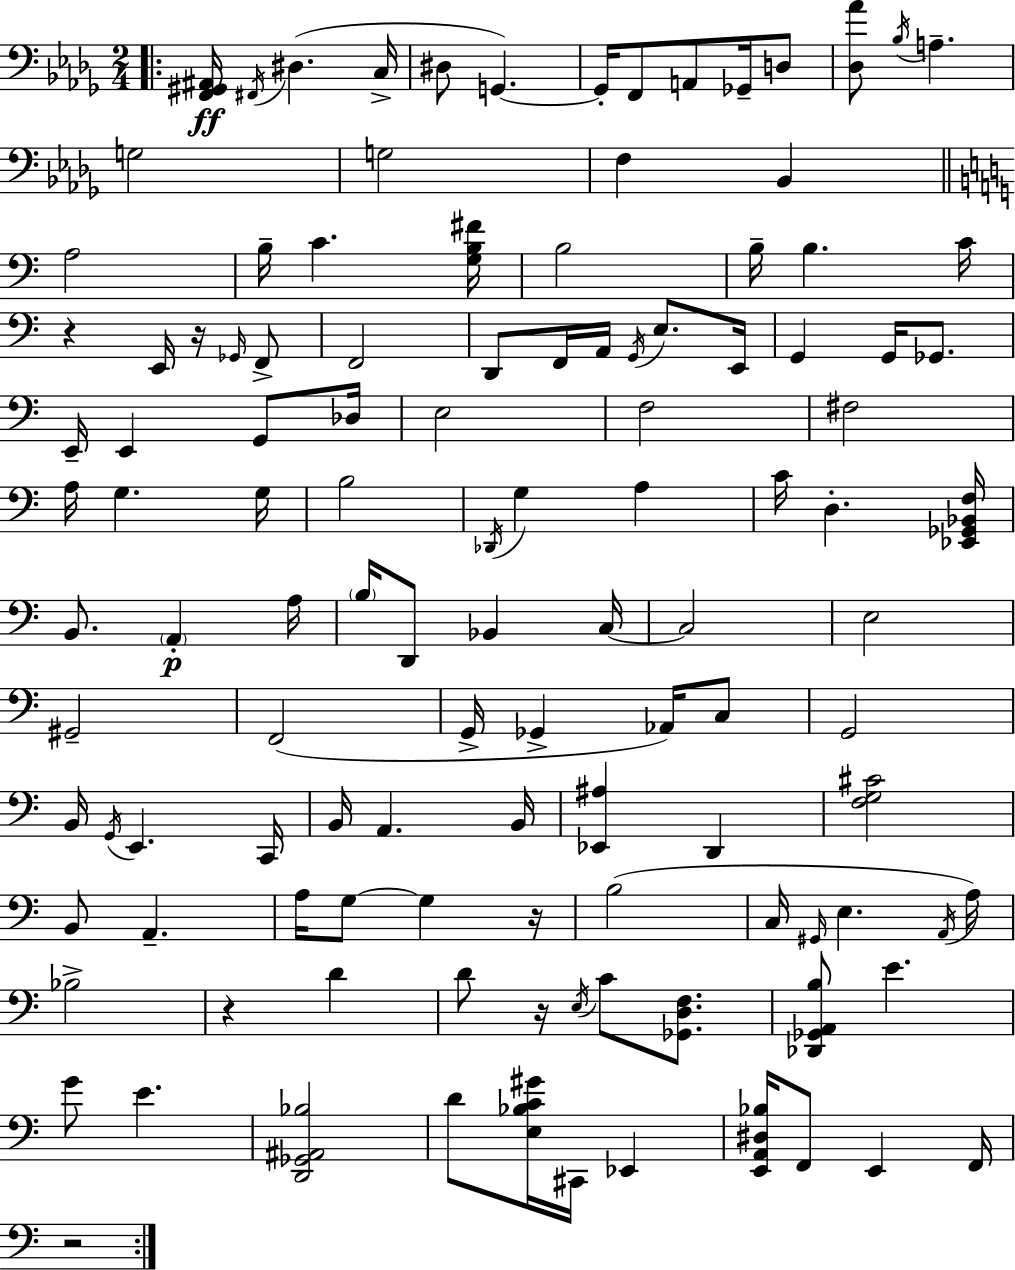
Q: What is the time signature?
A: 2/4